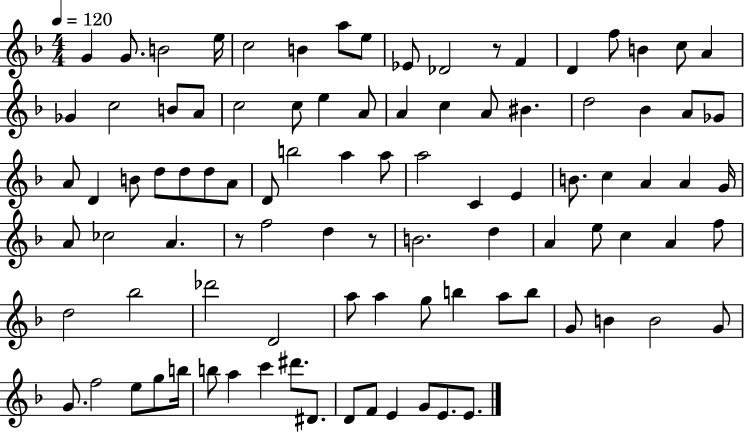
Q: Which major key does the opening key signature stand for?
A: F major